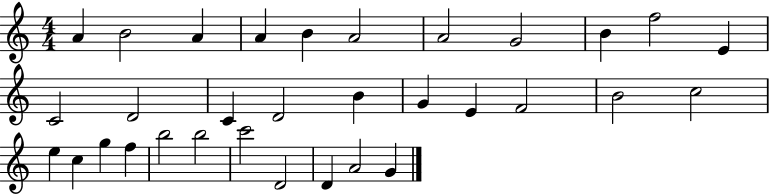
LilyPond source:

{
  \clef treble
  \numericTimeSignature
  \time 4/4
  \key c \major
  a'4 b'2 a'4 | a'4 b'4 a'2 | a'2 g'2 | b'4 f''2 e'4 | \break c'2 d'2 | c'4 d'2 b'4 | g'4 e'4 f'2 | b'2 c''2 | \break e''4 c''4 g''4 f''4 | b''2 b''2 | c'''2 d'2 | d'4 a'2 g'4 | \break \bar "|."
}